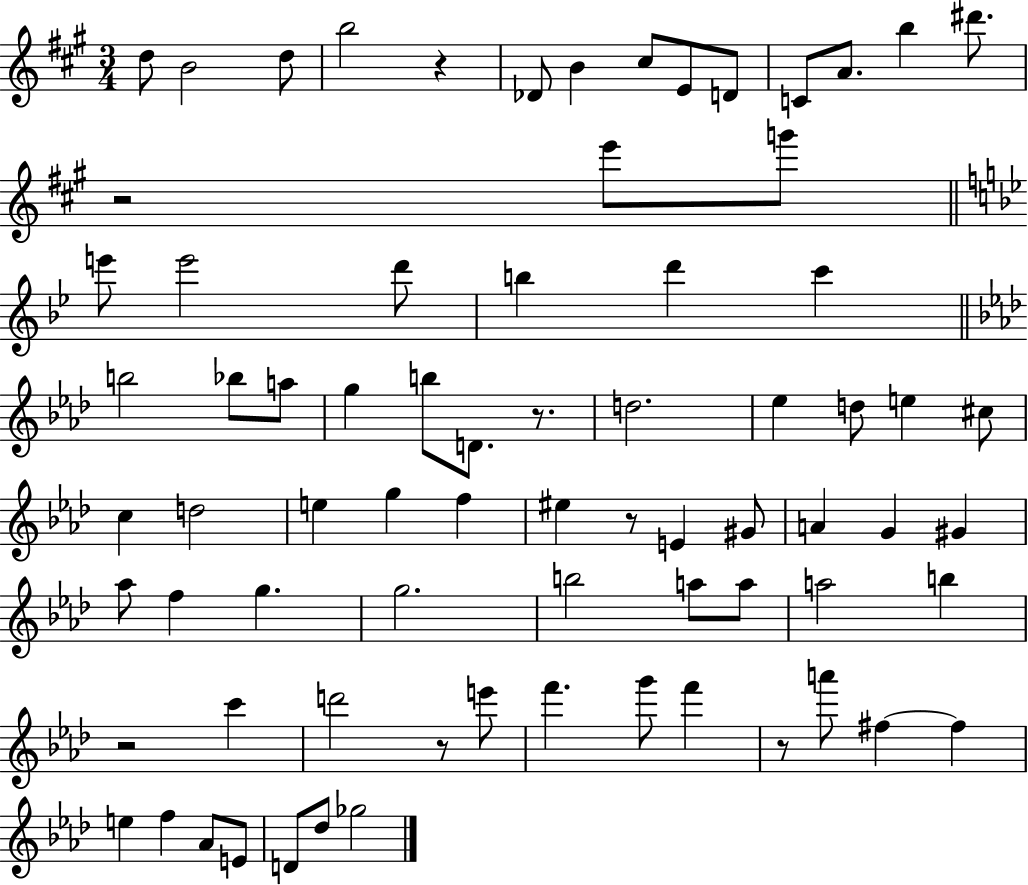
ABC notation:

X:1
T:
M:3/4
L:1/8
K:A
d B4 d | b4 z2 | _D B2 c E =D | =C A3/2 b2 ^d'3/2 |
z4 e' =g' ||
K:Bb
=e' =e'4 d' | =b2 d'2 c'2 ||
K:Ab
=b4 _b =a | g2 =b =D3/2 z3/2 | =d6 | e2 =d =e2 ^c |
c2 =d4 | =e2 g2 f2 | ^e2 z =E2 ^G | =A2 G2 ^G2 |
a f2 g3 | g6 | =b4 =a =a | =a4 =b2 |
z4 c'2 | =d'4 z =e' | f'3 g' f'2 | z =a' ^f2- ^f2 |
=e2 f2 A =E | =D _d _g4 |]